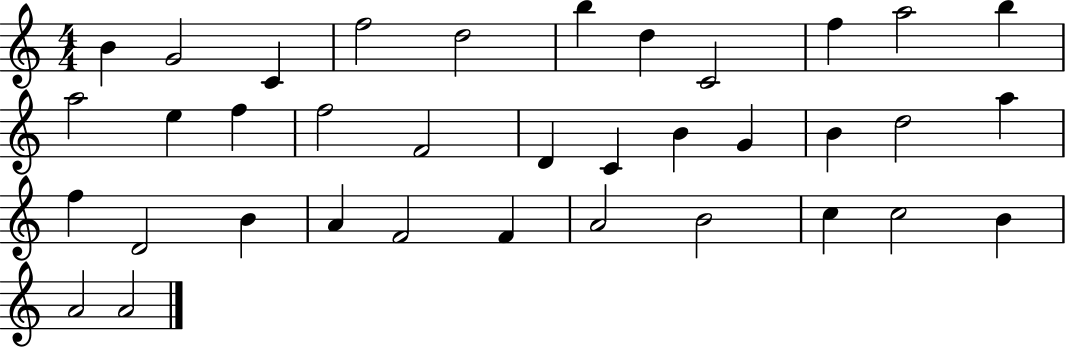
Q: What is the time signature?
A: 4/4